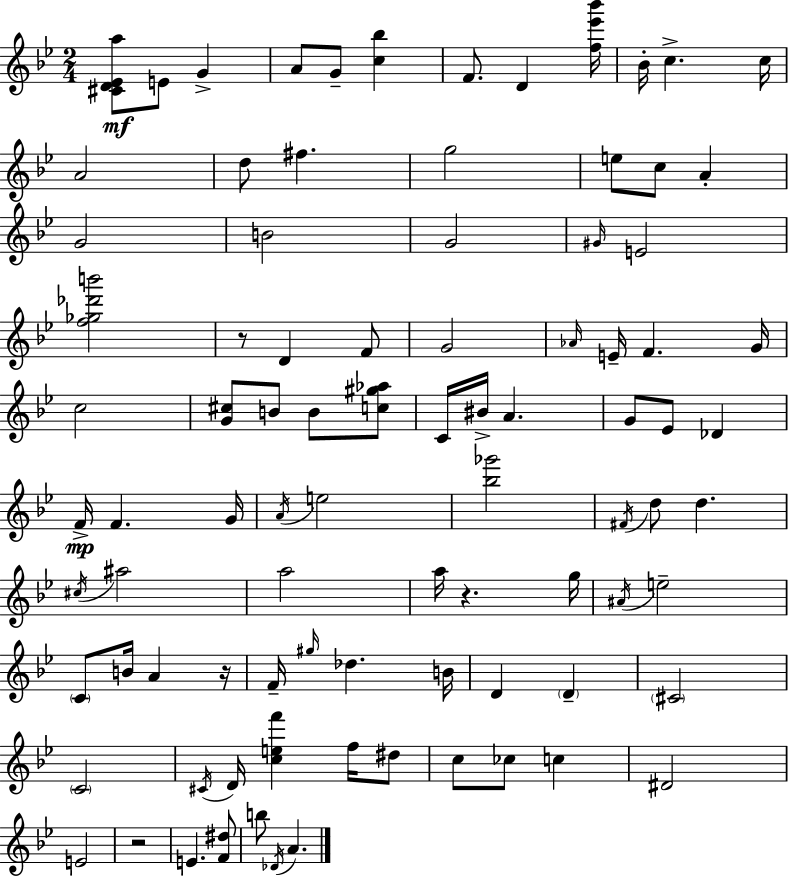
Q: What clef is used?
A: treble